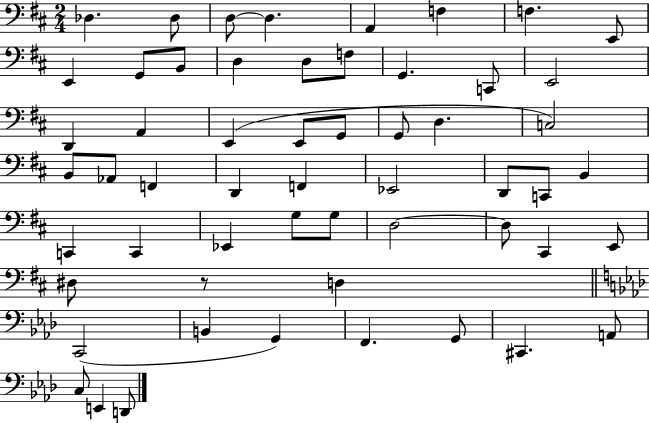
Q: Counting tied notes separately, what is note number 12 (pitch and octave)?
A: D3